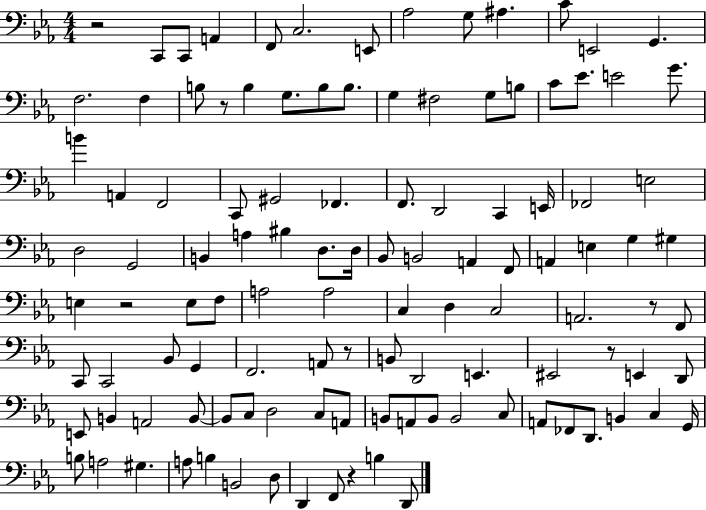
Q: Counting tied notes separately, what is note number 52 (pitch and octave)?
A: E3